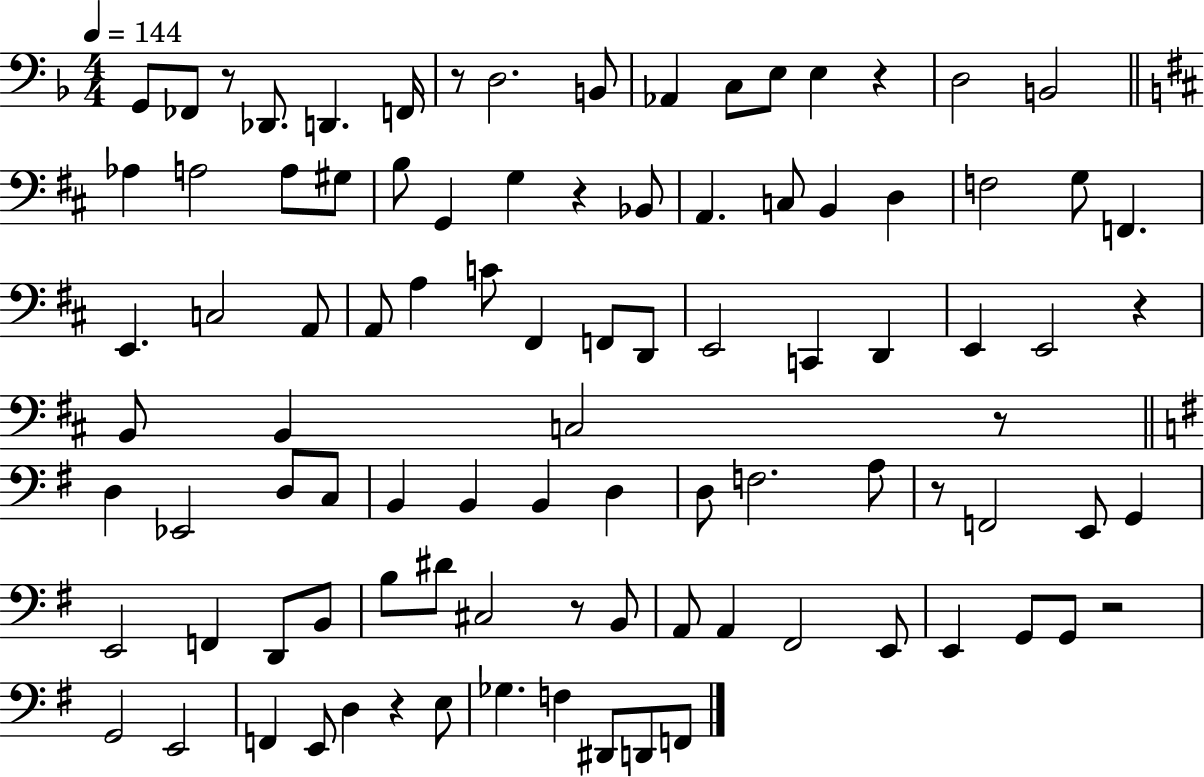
{
  \clef bass
  \numericTimeSignature
  \time 4/4
  \key f \major
  \tempo 4 = 144
  g,8 fes,8 r8 des,8. d,4. f,16 | r8 d2. b,8 | aes,4 c8 e8 e4 r4 | d2 b,2 | \break \bar "||" \break \key b \minor aes4 a2 a8 gis8 | b8 g,4 g4 r4 bes,8 | a,4. c8 b,4 d4 | f2 g8 f,4. | \break e,4. c2 a,8 | a,8 a4 c'8 fis,4 f,8 d,8 | e,2 c,4 d,4 | e,4 e,2 r4 | \break b,8 b,4 c2 r8 | \bar "||" \break \key g \major d4 ees,2 d8 c8 | b,4 b,4 b,4 d4 | d8 f2. a8 | r8 f,2 e,8 g,4 | \break e,2 f,4 d,8 b,8 | b8 dis'8 cis2 r8 b,8 | a,8 a,4 fis,2 e,8 | e,4 g,8 g,8 r2 | \break g,2 e,2 | f,4 e,8 d4 r4 e8 | ges4. f4 dis,8 d,8 f,8 | \bar "|."
}